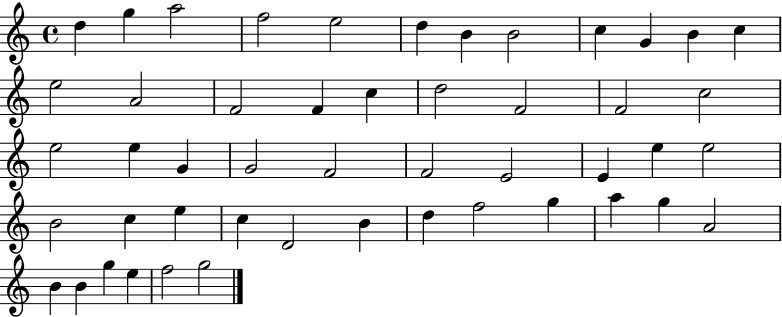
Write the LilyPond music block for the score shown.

{
  \clef treble
  \time 4/4
  \defaultTimeSignature
  \key c \major
  d''4 g''4 a''2 | f''2 e''2 | d''4 b'4 b'2 | c''4 g'4 b'4 c''4 | \break e''2 a'2 | f'2 f'4 c''4 | d''2 f'2 | f'2 c''2 | \break e''2 e''4 g'4 | g'2 f'2 | f'2 e'2 | e'4 e''4 e''2 | \break b'2 c''4 e''4 | c''4 d'2 b'4 | d''4 f''2 g''4 | a''4 g''4 a'2 | \break b'4 b'4 g''4 e''4 | f''2 g''2 | \bar "|."
}